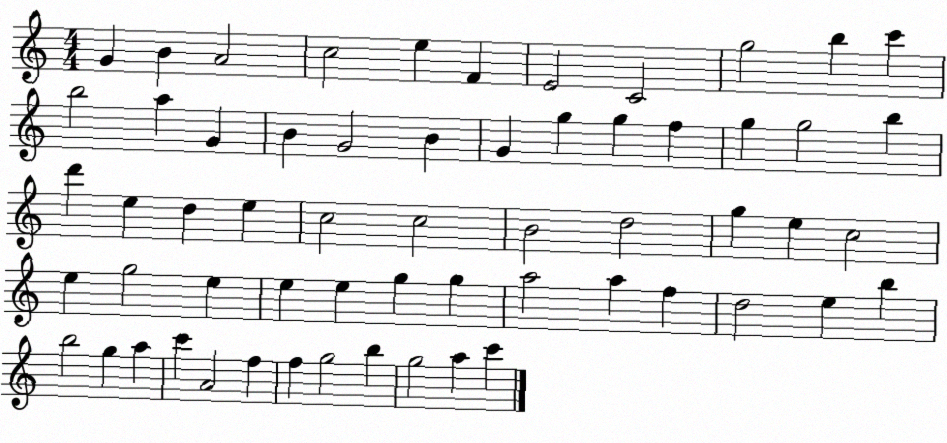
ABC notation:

X:1
T:
M:4/4
L:1/8
K:C
G2 B2 A4 | c4 e2 F2 | E4 C4 | g4 b2 c'2 |
b4 a2 G2 | B2 G4 B2 | G2 g2 g2 f2 | g2 g4 b2 |
d'2 e2 d2 e2 | c4 c4 | B4 d4 | g2 e2 c4 |
e2 g4 e2 | e2 e2 g2 g2 | a4 a2 f2 | d4 e2 b2 |
b4 g2 a2 | c'2 A4 f2 | f2 g4 b2 | g4 a2 c'2 |]